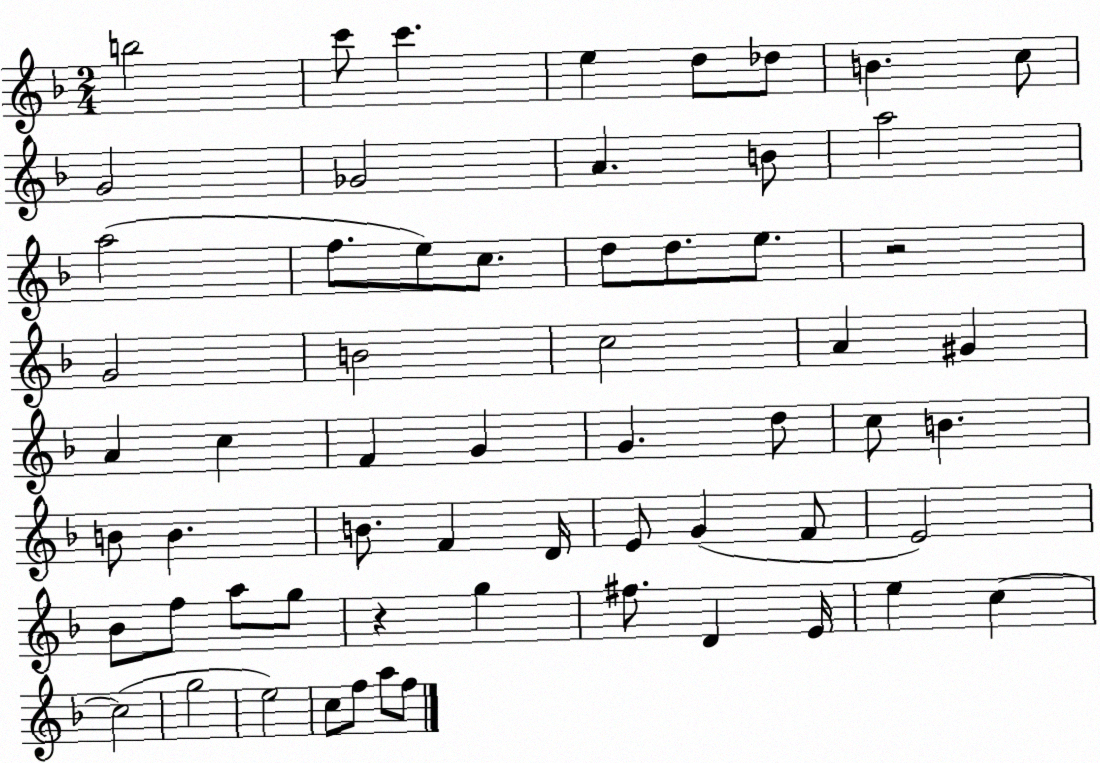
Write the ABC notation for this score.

X:1
T:
M:2/4
L:1/8
K:F
=b4 | c' c'3 | e2 d _d | =B3 c |
G4 | _G4 | A3 =B | a4 |
(a4 | f3/2 e) c3/2 | d d3/2 e3/2 | z4 |
G4 | =B4 | c4 | A2 ^G2 |
A2 c2 | F2 G2 | G3 d | c =B3 |
=B =B3 | =B3/2 F2 D/2 | E (G2 F | E4) |
B f a g | z2 g2 | ^f3/2 D2 E/2 | e2 c2- |
(c4 | g4 | e4) | c f a f |]